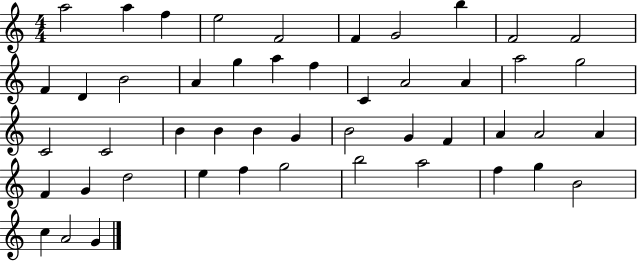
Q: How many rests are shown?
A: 0